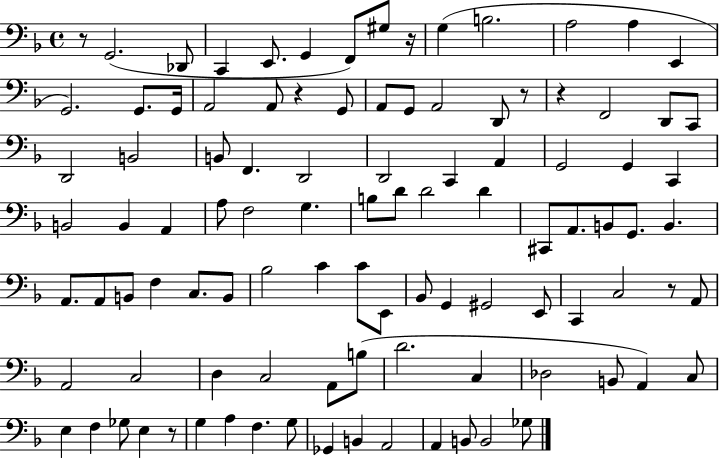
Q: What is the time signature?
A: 4/4